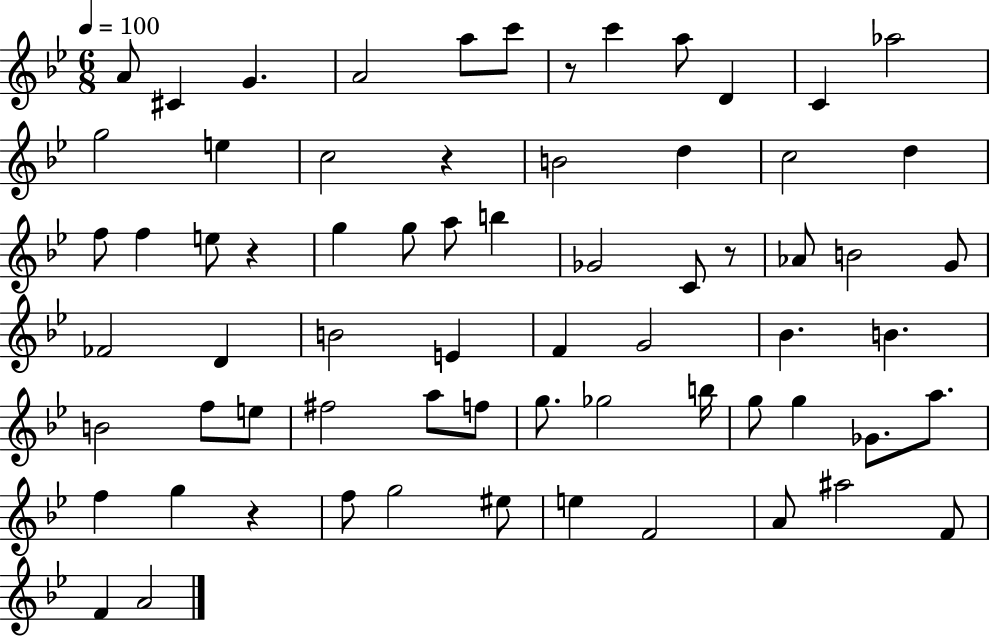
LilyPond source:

{
  \clef treble
  \numericTimeSignature
  \time 6/8
  \key bes \major
  \tempo 4 = 100
  a'8 cis'4 g'4. | a'2 a''8 c'''8 | r8 c'''4 a''8 d'4 | c'4 aes''2 | \break g''2 e''4 | c''2 r4 | b'2 d''4 | c''2 d''4 | \break f''8 f''4 e''8 r4 | g''4 g''8 a''8 b''4 | ges'2 c'8 r8 | aes'8 b'2 g'8 | \break fes'2 d'4 | b'2 e'4 | f'4 g'2 | bes'4. b'4. | \break b'2 f''8 e''8 | fis''2 a''8 f''8 | g''8. ges''2 b''16 | g''8 g''4 ges'8. a''8. | \break f''4 g''4 r4 | f''8 g''2 eis''8 | e''4 f'2 | a'8 ais''2 f'8 | \break f'4 a'2 | \bar "|."
}